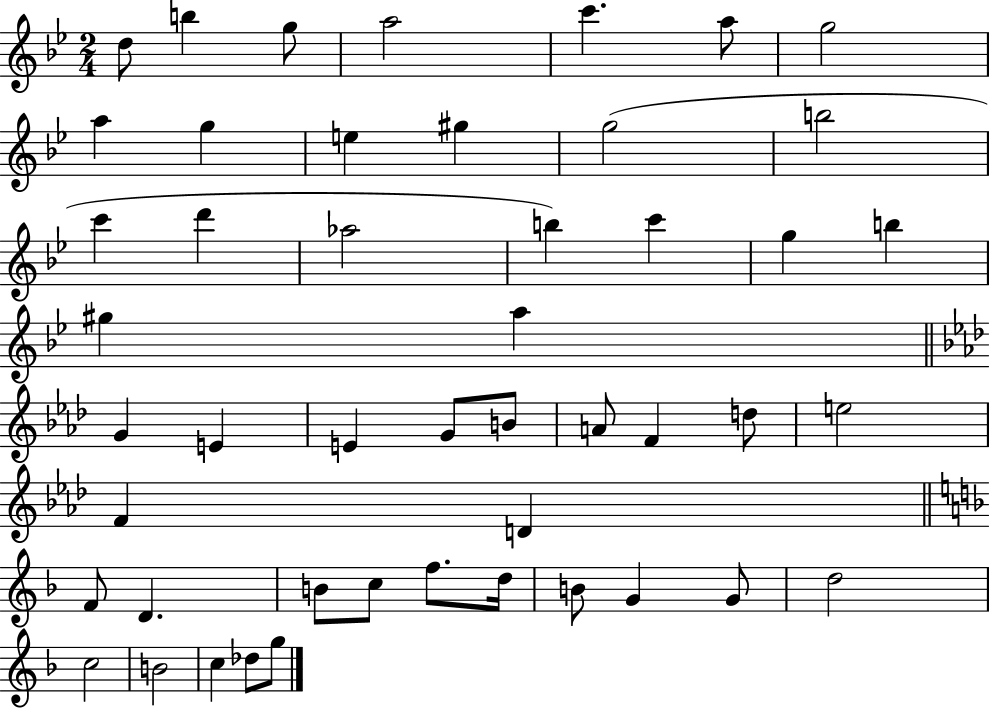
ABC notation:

X:1
T:
M:2/4
L:1/8
K:Bb
d =b2 g | a4 | c'3 a | g4 |
a2 g2 | =e2 ^g2 | (g4 | =b4 |
c'2 d'2 | _a4 | =b2) c'2 | g2 =b2 |
^g2 a2 ||
K:Fm
G2 =E2 | =E2 G =B | =A F2 =d | =e4 |
F2 =D2 ||
K:F
F D3 | =B c f3/2 d/2 | =B G2 G | d4 |
c4 | =B4 | c2 _d g |]